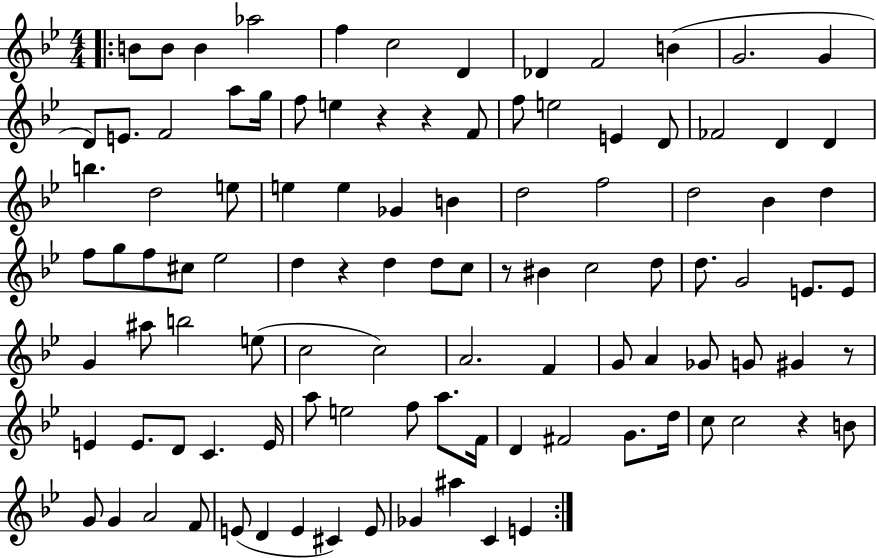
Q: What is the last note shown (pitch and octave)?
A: E4